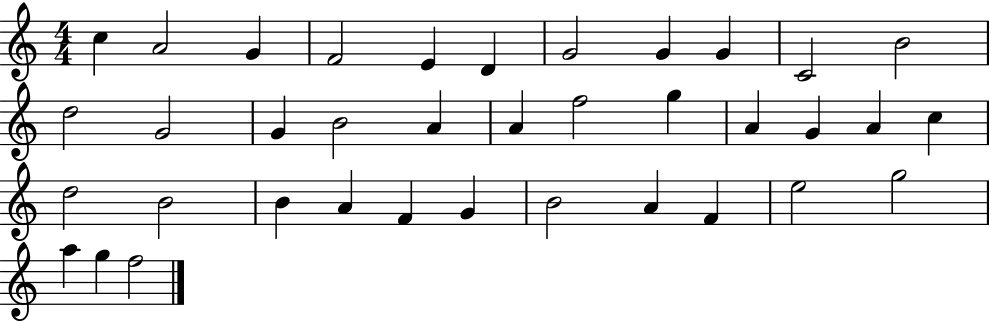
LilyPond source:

{
  \clef treble
  \numericTimeSignature
  \time 4/4
  \key c \major
  c''4 a'2 g'4 | f'2 e'4 d'4 | g'2 g'4 g'4 | c'2 b'2 | \break d''2 g'2 | g'4 b'2 a'4 | a'4 f''2 g''4 | a'4 g'4 a'4 c''4 | \break d''2 b'2 | b'4 a'4 f'4 g'4 | b'2 a'4 f'4 | e''2 g''2 | \break a''4 g''4 f''2 | \bar "|."
}